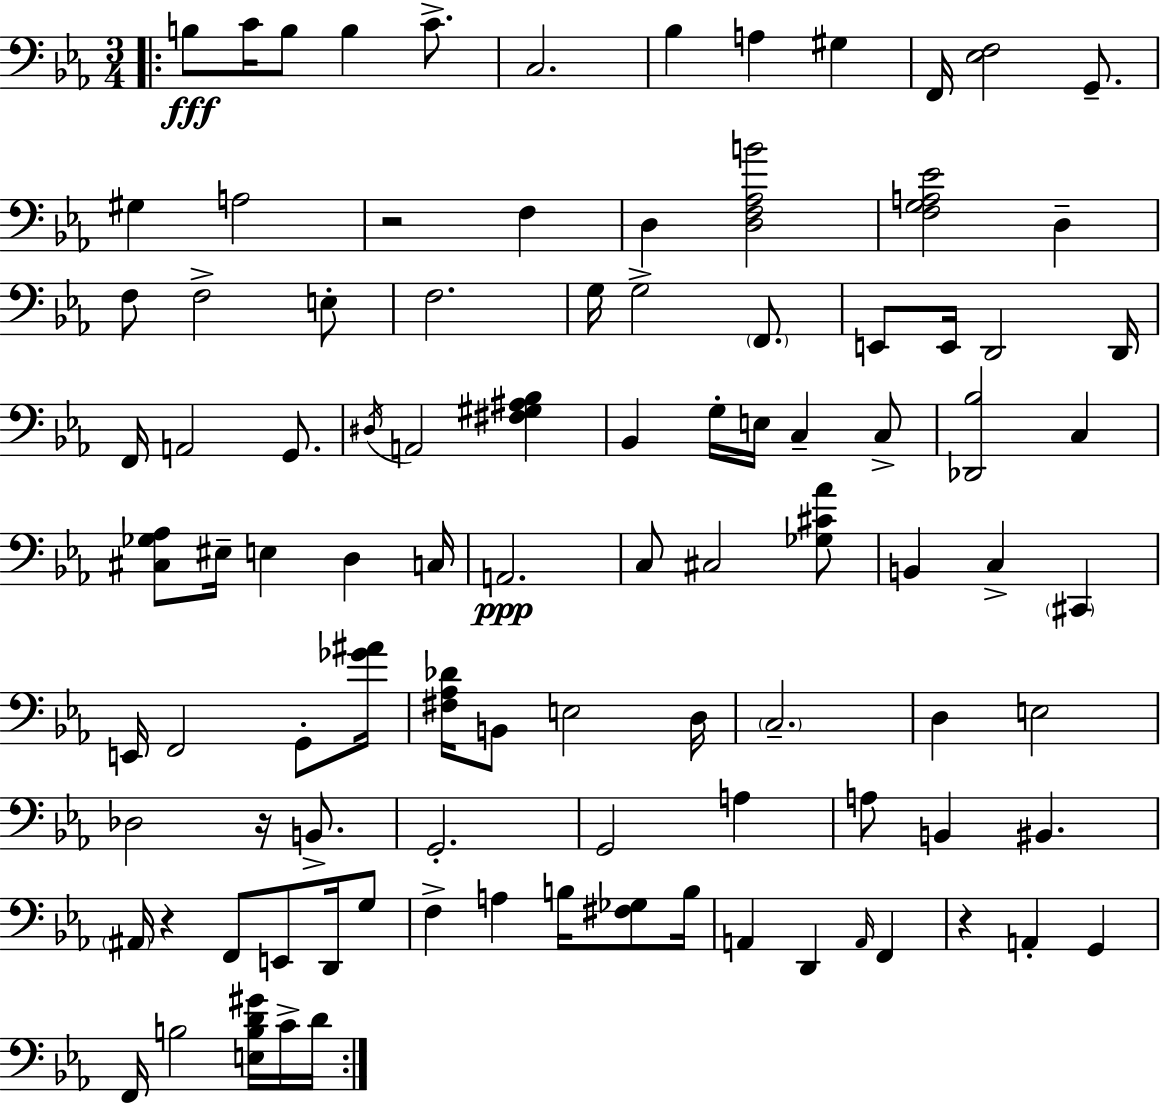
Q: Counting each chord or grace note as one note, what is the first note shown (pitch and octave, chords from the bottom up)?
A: B3